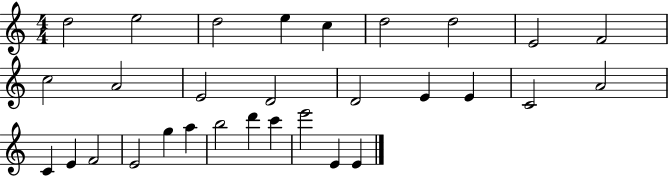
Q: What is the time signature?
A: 4/4